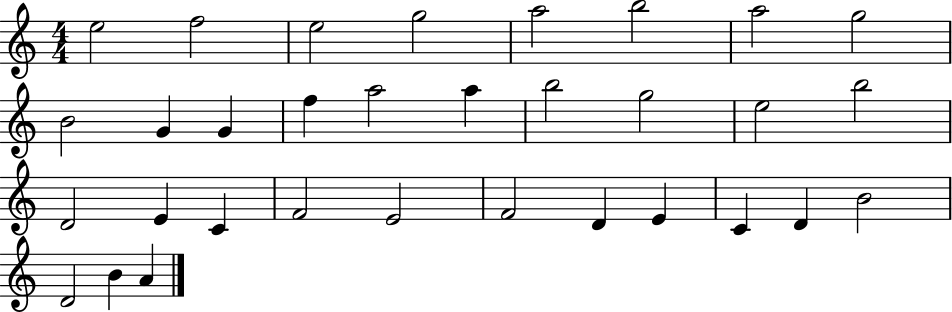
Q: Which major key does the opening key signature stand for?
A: C major